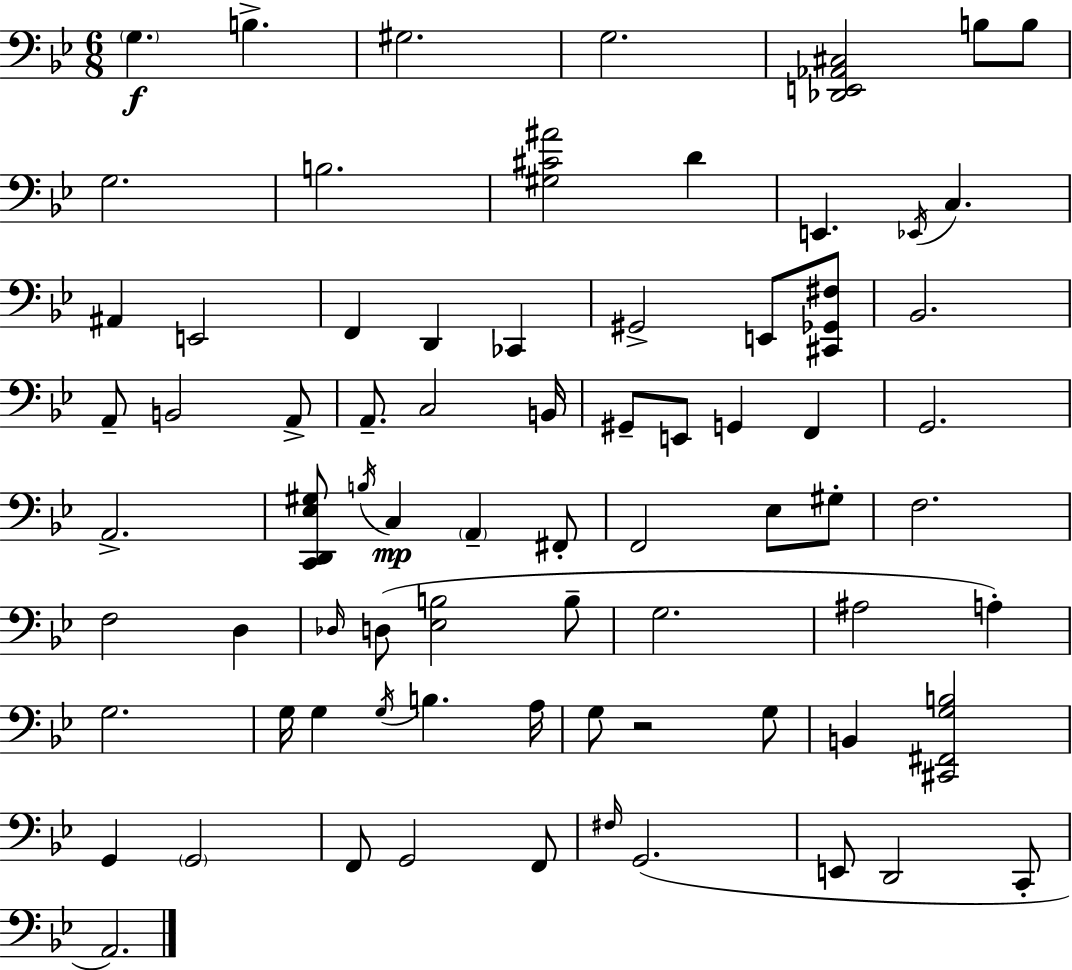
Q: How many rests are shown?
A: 1